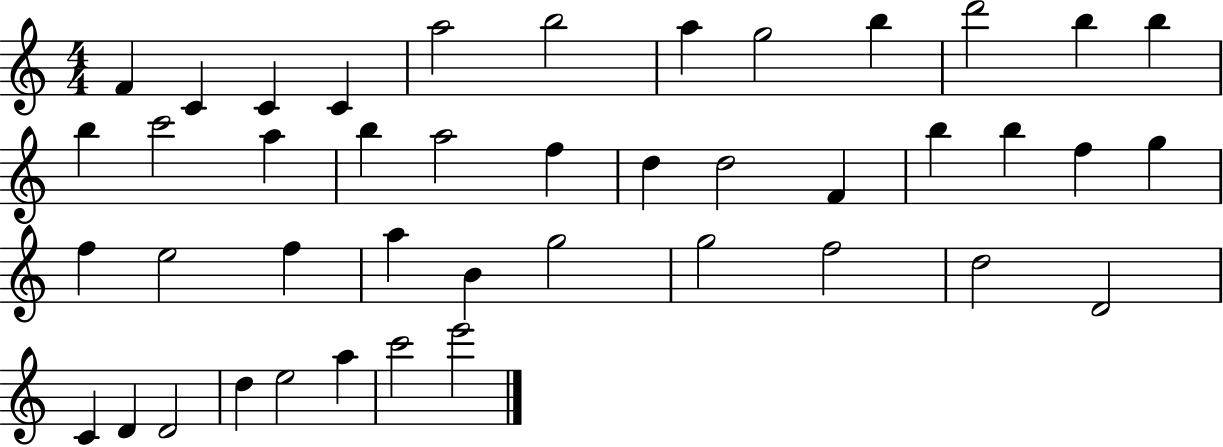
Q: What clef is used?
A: treble